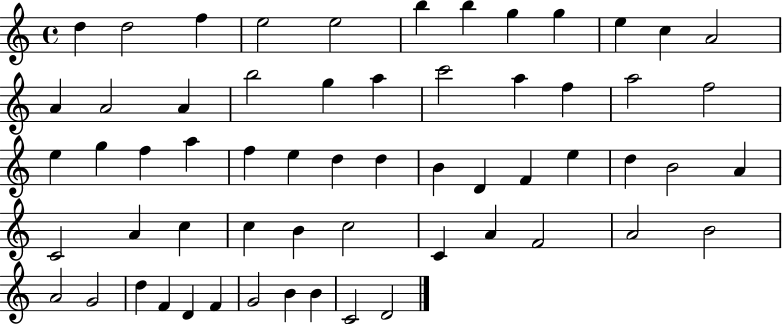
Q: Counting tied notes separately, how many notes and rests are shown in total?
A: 60